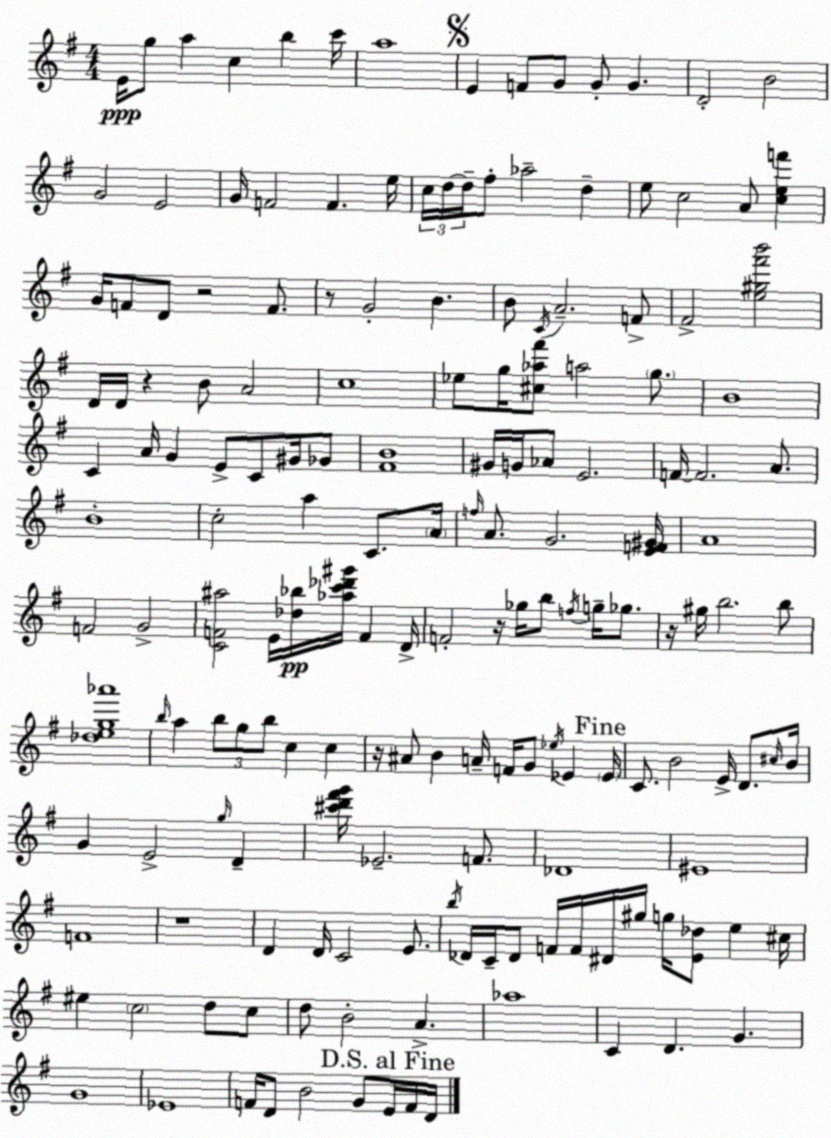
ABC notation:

X:1
T:
M:4/4
L:1/8
K:Em
!ppp!E/2 g a2 c2 b2 c'/2 | a8 !segno!| E2 =F G .G G3 | .D4 B4 |
G4 E4 | G/2 =F4 =F3 e/2 | (3c/2 d/2- !tenuto!d/2 .f !tenuto!_a4 !tenuto!d2 | e c4 A [ce=f']2 |
G/2 =F D z4 =F3/2 | z .G4 B3 | B {/C/2} !tenuto!A6 !accent!=F | !accent!F4 [e^gf'b']4 |
D/2 D/2 z2 B A4 | c8 | _e g/2 [^c_af'] =a4 g3/2 | B8 |
C2 A/2 G2 !accent!E C ^G/2 _G | [FB]8 | ^G/2 =G/2 _A E6 | =F/2- =F6 A3/2 |
.B8 | .c4 a2 C3/2 A/2 | {=f/2} A3/2 G6 [E=F^G]/2 | A8 |
=F4 !accent!G4 | [C=F^a]4 E/2 !pp![_d_b]/2 [_ac'_d'^g']/2 =F2 !accent!=D/2 | .=F4 z/2 _g/2 b {/=f/2} !tenuto!=g/2 _g3/2 | z/2 ^g/2 b6 b |
[_deg_a']8 | {b/2} a2 (3b g b c2 c2 | z/2 ^A B2 !tenuto!=A/2 =F/2 G {/_e/2} _E2 _E/2 "^Fine"| C3/2 B4 !accent!E/2 D3/2 {^c/2} B/2 |
G2 !accent!E4 {g/2} !tenuto!D2 | [^c'd'f'g']/2 !tenuto!_E6 =F3/2 | _D8 | ^E8 |
=F8 | z8 | D2 D/2 C4 E3/2 | {/b/2} _D/2 !tenuto!C/2 _D =F/2 =F/2 ^D/2 ^g/2 =g/2 [E_d] e2 ^c/2 |
^e2 c4 d c | d .B4 !accent!A3 | _a8 | C2 D3 G3 |
G8 | _E8 | =F/2 D B4 G E/2 =F/2 D/2 "^D.S. al Fine"|]